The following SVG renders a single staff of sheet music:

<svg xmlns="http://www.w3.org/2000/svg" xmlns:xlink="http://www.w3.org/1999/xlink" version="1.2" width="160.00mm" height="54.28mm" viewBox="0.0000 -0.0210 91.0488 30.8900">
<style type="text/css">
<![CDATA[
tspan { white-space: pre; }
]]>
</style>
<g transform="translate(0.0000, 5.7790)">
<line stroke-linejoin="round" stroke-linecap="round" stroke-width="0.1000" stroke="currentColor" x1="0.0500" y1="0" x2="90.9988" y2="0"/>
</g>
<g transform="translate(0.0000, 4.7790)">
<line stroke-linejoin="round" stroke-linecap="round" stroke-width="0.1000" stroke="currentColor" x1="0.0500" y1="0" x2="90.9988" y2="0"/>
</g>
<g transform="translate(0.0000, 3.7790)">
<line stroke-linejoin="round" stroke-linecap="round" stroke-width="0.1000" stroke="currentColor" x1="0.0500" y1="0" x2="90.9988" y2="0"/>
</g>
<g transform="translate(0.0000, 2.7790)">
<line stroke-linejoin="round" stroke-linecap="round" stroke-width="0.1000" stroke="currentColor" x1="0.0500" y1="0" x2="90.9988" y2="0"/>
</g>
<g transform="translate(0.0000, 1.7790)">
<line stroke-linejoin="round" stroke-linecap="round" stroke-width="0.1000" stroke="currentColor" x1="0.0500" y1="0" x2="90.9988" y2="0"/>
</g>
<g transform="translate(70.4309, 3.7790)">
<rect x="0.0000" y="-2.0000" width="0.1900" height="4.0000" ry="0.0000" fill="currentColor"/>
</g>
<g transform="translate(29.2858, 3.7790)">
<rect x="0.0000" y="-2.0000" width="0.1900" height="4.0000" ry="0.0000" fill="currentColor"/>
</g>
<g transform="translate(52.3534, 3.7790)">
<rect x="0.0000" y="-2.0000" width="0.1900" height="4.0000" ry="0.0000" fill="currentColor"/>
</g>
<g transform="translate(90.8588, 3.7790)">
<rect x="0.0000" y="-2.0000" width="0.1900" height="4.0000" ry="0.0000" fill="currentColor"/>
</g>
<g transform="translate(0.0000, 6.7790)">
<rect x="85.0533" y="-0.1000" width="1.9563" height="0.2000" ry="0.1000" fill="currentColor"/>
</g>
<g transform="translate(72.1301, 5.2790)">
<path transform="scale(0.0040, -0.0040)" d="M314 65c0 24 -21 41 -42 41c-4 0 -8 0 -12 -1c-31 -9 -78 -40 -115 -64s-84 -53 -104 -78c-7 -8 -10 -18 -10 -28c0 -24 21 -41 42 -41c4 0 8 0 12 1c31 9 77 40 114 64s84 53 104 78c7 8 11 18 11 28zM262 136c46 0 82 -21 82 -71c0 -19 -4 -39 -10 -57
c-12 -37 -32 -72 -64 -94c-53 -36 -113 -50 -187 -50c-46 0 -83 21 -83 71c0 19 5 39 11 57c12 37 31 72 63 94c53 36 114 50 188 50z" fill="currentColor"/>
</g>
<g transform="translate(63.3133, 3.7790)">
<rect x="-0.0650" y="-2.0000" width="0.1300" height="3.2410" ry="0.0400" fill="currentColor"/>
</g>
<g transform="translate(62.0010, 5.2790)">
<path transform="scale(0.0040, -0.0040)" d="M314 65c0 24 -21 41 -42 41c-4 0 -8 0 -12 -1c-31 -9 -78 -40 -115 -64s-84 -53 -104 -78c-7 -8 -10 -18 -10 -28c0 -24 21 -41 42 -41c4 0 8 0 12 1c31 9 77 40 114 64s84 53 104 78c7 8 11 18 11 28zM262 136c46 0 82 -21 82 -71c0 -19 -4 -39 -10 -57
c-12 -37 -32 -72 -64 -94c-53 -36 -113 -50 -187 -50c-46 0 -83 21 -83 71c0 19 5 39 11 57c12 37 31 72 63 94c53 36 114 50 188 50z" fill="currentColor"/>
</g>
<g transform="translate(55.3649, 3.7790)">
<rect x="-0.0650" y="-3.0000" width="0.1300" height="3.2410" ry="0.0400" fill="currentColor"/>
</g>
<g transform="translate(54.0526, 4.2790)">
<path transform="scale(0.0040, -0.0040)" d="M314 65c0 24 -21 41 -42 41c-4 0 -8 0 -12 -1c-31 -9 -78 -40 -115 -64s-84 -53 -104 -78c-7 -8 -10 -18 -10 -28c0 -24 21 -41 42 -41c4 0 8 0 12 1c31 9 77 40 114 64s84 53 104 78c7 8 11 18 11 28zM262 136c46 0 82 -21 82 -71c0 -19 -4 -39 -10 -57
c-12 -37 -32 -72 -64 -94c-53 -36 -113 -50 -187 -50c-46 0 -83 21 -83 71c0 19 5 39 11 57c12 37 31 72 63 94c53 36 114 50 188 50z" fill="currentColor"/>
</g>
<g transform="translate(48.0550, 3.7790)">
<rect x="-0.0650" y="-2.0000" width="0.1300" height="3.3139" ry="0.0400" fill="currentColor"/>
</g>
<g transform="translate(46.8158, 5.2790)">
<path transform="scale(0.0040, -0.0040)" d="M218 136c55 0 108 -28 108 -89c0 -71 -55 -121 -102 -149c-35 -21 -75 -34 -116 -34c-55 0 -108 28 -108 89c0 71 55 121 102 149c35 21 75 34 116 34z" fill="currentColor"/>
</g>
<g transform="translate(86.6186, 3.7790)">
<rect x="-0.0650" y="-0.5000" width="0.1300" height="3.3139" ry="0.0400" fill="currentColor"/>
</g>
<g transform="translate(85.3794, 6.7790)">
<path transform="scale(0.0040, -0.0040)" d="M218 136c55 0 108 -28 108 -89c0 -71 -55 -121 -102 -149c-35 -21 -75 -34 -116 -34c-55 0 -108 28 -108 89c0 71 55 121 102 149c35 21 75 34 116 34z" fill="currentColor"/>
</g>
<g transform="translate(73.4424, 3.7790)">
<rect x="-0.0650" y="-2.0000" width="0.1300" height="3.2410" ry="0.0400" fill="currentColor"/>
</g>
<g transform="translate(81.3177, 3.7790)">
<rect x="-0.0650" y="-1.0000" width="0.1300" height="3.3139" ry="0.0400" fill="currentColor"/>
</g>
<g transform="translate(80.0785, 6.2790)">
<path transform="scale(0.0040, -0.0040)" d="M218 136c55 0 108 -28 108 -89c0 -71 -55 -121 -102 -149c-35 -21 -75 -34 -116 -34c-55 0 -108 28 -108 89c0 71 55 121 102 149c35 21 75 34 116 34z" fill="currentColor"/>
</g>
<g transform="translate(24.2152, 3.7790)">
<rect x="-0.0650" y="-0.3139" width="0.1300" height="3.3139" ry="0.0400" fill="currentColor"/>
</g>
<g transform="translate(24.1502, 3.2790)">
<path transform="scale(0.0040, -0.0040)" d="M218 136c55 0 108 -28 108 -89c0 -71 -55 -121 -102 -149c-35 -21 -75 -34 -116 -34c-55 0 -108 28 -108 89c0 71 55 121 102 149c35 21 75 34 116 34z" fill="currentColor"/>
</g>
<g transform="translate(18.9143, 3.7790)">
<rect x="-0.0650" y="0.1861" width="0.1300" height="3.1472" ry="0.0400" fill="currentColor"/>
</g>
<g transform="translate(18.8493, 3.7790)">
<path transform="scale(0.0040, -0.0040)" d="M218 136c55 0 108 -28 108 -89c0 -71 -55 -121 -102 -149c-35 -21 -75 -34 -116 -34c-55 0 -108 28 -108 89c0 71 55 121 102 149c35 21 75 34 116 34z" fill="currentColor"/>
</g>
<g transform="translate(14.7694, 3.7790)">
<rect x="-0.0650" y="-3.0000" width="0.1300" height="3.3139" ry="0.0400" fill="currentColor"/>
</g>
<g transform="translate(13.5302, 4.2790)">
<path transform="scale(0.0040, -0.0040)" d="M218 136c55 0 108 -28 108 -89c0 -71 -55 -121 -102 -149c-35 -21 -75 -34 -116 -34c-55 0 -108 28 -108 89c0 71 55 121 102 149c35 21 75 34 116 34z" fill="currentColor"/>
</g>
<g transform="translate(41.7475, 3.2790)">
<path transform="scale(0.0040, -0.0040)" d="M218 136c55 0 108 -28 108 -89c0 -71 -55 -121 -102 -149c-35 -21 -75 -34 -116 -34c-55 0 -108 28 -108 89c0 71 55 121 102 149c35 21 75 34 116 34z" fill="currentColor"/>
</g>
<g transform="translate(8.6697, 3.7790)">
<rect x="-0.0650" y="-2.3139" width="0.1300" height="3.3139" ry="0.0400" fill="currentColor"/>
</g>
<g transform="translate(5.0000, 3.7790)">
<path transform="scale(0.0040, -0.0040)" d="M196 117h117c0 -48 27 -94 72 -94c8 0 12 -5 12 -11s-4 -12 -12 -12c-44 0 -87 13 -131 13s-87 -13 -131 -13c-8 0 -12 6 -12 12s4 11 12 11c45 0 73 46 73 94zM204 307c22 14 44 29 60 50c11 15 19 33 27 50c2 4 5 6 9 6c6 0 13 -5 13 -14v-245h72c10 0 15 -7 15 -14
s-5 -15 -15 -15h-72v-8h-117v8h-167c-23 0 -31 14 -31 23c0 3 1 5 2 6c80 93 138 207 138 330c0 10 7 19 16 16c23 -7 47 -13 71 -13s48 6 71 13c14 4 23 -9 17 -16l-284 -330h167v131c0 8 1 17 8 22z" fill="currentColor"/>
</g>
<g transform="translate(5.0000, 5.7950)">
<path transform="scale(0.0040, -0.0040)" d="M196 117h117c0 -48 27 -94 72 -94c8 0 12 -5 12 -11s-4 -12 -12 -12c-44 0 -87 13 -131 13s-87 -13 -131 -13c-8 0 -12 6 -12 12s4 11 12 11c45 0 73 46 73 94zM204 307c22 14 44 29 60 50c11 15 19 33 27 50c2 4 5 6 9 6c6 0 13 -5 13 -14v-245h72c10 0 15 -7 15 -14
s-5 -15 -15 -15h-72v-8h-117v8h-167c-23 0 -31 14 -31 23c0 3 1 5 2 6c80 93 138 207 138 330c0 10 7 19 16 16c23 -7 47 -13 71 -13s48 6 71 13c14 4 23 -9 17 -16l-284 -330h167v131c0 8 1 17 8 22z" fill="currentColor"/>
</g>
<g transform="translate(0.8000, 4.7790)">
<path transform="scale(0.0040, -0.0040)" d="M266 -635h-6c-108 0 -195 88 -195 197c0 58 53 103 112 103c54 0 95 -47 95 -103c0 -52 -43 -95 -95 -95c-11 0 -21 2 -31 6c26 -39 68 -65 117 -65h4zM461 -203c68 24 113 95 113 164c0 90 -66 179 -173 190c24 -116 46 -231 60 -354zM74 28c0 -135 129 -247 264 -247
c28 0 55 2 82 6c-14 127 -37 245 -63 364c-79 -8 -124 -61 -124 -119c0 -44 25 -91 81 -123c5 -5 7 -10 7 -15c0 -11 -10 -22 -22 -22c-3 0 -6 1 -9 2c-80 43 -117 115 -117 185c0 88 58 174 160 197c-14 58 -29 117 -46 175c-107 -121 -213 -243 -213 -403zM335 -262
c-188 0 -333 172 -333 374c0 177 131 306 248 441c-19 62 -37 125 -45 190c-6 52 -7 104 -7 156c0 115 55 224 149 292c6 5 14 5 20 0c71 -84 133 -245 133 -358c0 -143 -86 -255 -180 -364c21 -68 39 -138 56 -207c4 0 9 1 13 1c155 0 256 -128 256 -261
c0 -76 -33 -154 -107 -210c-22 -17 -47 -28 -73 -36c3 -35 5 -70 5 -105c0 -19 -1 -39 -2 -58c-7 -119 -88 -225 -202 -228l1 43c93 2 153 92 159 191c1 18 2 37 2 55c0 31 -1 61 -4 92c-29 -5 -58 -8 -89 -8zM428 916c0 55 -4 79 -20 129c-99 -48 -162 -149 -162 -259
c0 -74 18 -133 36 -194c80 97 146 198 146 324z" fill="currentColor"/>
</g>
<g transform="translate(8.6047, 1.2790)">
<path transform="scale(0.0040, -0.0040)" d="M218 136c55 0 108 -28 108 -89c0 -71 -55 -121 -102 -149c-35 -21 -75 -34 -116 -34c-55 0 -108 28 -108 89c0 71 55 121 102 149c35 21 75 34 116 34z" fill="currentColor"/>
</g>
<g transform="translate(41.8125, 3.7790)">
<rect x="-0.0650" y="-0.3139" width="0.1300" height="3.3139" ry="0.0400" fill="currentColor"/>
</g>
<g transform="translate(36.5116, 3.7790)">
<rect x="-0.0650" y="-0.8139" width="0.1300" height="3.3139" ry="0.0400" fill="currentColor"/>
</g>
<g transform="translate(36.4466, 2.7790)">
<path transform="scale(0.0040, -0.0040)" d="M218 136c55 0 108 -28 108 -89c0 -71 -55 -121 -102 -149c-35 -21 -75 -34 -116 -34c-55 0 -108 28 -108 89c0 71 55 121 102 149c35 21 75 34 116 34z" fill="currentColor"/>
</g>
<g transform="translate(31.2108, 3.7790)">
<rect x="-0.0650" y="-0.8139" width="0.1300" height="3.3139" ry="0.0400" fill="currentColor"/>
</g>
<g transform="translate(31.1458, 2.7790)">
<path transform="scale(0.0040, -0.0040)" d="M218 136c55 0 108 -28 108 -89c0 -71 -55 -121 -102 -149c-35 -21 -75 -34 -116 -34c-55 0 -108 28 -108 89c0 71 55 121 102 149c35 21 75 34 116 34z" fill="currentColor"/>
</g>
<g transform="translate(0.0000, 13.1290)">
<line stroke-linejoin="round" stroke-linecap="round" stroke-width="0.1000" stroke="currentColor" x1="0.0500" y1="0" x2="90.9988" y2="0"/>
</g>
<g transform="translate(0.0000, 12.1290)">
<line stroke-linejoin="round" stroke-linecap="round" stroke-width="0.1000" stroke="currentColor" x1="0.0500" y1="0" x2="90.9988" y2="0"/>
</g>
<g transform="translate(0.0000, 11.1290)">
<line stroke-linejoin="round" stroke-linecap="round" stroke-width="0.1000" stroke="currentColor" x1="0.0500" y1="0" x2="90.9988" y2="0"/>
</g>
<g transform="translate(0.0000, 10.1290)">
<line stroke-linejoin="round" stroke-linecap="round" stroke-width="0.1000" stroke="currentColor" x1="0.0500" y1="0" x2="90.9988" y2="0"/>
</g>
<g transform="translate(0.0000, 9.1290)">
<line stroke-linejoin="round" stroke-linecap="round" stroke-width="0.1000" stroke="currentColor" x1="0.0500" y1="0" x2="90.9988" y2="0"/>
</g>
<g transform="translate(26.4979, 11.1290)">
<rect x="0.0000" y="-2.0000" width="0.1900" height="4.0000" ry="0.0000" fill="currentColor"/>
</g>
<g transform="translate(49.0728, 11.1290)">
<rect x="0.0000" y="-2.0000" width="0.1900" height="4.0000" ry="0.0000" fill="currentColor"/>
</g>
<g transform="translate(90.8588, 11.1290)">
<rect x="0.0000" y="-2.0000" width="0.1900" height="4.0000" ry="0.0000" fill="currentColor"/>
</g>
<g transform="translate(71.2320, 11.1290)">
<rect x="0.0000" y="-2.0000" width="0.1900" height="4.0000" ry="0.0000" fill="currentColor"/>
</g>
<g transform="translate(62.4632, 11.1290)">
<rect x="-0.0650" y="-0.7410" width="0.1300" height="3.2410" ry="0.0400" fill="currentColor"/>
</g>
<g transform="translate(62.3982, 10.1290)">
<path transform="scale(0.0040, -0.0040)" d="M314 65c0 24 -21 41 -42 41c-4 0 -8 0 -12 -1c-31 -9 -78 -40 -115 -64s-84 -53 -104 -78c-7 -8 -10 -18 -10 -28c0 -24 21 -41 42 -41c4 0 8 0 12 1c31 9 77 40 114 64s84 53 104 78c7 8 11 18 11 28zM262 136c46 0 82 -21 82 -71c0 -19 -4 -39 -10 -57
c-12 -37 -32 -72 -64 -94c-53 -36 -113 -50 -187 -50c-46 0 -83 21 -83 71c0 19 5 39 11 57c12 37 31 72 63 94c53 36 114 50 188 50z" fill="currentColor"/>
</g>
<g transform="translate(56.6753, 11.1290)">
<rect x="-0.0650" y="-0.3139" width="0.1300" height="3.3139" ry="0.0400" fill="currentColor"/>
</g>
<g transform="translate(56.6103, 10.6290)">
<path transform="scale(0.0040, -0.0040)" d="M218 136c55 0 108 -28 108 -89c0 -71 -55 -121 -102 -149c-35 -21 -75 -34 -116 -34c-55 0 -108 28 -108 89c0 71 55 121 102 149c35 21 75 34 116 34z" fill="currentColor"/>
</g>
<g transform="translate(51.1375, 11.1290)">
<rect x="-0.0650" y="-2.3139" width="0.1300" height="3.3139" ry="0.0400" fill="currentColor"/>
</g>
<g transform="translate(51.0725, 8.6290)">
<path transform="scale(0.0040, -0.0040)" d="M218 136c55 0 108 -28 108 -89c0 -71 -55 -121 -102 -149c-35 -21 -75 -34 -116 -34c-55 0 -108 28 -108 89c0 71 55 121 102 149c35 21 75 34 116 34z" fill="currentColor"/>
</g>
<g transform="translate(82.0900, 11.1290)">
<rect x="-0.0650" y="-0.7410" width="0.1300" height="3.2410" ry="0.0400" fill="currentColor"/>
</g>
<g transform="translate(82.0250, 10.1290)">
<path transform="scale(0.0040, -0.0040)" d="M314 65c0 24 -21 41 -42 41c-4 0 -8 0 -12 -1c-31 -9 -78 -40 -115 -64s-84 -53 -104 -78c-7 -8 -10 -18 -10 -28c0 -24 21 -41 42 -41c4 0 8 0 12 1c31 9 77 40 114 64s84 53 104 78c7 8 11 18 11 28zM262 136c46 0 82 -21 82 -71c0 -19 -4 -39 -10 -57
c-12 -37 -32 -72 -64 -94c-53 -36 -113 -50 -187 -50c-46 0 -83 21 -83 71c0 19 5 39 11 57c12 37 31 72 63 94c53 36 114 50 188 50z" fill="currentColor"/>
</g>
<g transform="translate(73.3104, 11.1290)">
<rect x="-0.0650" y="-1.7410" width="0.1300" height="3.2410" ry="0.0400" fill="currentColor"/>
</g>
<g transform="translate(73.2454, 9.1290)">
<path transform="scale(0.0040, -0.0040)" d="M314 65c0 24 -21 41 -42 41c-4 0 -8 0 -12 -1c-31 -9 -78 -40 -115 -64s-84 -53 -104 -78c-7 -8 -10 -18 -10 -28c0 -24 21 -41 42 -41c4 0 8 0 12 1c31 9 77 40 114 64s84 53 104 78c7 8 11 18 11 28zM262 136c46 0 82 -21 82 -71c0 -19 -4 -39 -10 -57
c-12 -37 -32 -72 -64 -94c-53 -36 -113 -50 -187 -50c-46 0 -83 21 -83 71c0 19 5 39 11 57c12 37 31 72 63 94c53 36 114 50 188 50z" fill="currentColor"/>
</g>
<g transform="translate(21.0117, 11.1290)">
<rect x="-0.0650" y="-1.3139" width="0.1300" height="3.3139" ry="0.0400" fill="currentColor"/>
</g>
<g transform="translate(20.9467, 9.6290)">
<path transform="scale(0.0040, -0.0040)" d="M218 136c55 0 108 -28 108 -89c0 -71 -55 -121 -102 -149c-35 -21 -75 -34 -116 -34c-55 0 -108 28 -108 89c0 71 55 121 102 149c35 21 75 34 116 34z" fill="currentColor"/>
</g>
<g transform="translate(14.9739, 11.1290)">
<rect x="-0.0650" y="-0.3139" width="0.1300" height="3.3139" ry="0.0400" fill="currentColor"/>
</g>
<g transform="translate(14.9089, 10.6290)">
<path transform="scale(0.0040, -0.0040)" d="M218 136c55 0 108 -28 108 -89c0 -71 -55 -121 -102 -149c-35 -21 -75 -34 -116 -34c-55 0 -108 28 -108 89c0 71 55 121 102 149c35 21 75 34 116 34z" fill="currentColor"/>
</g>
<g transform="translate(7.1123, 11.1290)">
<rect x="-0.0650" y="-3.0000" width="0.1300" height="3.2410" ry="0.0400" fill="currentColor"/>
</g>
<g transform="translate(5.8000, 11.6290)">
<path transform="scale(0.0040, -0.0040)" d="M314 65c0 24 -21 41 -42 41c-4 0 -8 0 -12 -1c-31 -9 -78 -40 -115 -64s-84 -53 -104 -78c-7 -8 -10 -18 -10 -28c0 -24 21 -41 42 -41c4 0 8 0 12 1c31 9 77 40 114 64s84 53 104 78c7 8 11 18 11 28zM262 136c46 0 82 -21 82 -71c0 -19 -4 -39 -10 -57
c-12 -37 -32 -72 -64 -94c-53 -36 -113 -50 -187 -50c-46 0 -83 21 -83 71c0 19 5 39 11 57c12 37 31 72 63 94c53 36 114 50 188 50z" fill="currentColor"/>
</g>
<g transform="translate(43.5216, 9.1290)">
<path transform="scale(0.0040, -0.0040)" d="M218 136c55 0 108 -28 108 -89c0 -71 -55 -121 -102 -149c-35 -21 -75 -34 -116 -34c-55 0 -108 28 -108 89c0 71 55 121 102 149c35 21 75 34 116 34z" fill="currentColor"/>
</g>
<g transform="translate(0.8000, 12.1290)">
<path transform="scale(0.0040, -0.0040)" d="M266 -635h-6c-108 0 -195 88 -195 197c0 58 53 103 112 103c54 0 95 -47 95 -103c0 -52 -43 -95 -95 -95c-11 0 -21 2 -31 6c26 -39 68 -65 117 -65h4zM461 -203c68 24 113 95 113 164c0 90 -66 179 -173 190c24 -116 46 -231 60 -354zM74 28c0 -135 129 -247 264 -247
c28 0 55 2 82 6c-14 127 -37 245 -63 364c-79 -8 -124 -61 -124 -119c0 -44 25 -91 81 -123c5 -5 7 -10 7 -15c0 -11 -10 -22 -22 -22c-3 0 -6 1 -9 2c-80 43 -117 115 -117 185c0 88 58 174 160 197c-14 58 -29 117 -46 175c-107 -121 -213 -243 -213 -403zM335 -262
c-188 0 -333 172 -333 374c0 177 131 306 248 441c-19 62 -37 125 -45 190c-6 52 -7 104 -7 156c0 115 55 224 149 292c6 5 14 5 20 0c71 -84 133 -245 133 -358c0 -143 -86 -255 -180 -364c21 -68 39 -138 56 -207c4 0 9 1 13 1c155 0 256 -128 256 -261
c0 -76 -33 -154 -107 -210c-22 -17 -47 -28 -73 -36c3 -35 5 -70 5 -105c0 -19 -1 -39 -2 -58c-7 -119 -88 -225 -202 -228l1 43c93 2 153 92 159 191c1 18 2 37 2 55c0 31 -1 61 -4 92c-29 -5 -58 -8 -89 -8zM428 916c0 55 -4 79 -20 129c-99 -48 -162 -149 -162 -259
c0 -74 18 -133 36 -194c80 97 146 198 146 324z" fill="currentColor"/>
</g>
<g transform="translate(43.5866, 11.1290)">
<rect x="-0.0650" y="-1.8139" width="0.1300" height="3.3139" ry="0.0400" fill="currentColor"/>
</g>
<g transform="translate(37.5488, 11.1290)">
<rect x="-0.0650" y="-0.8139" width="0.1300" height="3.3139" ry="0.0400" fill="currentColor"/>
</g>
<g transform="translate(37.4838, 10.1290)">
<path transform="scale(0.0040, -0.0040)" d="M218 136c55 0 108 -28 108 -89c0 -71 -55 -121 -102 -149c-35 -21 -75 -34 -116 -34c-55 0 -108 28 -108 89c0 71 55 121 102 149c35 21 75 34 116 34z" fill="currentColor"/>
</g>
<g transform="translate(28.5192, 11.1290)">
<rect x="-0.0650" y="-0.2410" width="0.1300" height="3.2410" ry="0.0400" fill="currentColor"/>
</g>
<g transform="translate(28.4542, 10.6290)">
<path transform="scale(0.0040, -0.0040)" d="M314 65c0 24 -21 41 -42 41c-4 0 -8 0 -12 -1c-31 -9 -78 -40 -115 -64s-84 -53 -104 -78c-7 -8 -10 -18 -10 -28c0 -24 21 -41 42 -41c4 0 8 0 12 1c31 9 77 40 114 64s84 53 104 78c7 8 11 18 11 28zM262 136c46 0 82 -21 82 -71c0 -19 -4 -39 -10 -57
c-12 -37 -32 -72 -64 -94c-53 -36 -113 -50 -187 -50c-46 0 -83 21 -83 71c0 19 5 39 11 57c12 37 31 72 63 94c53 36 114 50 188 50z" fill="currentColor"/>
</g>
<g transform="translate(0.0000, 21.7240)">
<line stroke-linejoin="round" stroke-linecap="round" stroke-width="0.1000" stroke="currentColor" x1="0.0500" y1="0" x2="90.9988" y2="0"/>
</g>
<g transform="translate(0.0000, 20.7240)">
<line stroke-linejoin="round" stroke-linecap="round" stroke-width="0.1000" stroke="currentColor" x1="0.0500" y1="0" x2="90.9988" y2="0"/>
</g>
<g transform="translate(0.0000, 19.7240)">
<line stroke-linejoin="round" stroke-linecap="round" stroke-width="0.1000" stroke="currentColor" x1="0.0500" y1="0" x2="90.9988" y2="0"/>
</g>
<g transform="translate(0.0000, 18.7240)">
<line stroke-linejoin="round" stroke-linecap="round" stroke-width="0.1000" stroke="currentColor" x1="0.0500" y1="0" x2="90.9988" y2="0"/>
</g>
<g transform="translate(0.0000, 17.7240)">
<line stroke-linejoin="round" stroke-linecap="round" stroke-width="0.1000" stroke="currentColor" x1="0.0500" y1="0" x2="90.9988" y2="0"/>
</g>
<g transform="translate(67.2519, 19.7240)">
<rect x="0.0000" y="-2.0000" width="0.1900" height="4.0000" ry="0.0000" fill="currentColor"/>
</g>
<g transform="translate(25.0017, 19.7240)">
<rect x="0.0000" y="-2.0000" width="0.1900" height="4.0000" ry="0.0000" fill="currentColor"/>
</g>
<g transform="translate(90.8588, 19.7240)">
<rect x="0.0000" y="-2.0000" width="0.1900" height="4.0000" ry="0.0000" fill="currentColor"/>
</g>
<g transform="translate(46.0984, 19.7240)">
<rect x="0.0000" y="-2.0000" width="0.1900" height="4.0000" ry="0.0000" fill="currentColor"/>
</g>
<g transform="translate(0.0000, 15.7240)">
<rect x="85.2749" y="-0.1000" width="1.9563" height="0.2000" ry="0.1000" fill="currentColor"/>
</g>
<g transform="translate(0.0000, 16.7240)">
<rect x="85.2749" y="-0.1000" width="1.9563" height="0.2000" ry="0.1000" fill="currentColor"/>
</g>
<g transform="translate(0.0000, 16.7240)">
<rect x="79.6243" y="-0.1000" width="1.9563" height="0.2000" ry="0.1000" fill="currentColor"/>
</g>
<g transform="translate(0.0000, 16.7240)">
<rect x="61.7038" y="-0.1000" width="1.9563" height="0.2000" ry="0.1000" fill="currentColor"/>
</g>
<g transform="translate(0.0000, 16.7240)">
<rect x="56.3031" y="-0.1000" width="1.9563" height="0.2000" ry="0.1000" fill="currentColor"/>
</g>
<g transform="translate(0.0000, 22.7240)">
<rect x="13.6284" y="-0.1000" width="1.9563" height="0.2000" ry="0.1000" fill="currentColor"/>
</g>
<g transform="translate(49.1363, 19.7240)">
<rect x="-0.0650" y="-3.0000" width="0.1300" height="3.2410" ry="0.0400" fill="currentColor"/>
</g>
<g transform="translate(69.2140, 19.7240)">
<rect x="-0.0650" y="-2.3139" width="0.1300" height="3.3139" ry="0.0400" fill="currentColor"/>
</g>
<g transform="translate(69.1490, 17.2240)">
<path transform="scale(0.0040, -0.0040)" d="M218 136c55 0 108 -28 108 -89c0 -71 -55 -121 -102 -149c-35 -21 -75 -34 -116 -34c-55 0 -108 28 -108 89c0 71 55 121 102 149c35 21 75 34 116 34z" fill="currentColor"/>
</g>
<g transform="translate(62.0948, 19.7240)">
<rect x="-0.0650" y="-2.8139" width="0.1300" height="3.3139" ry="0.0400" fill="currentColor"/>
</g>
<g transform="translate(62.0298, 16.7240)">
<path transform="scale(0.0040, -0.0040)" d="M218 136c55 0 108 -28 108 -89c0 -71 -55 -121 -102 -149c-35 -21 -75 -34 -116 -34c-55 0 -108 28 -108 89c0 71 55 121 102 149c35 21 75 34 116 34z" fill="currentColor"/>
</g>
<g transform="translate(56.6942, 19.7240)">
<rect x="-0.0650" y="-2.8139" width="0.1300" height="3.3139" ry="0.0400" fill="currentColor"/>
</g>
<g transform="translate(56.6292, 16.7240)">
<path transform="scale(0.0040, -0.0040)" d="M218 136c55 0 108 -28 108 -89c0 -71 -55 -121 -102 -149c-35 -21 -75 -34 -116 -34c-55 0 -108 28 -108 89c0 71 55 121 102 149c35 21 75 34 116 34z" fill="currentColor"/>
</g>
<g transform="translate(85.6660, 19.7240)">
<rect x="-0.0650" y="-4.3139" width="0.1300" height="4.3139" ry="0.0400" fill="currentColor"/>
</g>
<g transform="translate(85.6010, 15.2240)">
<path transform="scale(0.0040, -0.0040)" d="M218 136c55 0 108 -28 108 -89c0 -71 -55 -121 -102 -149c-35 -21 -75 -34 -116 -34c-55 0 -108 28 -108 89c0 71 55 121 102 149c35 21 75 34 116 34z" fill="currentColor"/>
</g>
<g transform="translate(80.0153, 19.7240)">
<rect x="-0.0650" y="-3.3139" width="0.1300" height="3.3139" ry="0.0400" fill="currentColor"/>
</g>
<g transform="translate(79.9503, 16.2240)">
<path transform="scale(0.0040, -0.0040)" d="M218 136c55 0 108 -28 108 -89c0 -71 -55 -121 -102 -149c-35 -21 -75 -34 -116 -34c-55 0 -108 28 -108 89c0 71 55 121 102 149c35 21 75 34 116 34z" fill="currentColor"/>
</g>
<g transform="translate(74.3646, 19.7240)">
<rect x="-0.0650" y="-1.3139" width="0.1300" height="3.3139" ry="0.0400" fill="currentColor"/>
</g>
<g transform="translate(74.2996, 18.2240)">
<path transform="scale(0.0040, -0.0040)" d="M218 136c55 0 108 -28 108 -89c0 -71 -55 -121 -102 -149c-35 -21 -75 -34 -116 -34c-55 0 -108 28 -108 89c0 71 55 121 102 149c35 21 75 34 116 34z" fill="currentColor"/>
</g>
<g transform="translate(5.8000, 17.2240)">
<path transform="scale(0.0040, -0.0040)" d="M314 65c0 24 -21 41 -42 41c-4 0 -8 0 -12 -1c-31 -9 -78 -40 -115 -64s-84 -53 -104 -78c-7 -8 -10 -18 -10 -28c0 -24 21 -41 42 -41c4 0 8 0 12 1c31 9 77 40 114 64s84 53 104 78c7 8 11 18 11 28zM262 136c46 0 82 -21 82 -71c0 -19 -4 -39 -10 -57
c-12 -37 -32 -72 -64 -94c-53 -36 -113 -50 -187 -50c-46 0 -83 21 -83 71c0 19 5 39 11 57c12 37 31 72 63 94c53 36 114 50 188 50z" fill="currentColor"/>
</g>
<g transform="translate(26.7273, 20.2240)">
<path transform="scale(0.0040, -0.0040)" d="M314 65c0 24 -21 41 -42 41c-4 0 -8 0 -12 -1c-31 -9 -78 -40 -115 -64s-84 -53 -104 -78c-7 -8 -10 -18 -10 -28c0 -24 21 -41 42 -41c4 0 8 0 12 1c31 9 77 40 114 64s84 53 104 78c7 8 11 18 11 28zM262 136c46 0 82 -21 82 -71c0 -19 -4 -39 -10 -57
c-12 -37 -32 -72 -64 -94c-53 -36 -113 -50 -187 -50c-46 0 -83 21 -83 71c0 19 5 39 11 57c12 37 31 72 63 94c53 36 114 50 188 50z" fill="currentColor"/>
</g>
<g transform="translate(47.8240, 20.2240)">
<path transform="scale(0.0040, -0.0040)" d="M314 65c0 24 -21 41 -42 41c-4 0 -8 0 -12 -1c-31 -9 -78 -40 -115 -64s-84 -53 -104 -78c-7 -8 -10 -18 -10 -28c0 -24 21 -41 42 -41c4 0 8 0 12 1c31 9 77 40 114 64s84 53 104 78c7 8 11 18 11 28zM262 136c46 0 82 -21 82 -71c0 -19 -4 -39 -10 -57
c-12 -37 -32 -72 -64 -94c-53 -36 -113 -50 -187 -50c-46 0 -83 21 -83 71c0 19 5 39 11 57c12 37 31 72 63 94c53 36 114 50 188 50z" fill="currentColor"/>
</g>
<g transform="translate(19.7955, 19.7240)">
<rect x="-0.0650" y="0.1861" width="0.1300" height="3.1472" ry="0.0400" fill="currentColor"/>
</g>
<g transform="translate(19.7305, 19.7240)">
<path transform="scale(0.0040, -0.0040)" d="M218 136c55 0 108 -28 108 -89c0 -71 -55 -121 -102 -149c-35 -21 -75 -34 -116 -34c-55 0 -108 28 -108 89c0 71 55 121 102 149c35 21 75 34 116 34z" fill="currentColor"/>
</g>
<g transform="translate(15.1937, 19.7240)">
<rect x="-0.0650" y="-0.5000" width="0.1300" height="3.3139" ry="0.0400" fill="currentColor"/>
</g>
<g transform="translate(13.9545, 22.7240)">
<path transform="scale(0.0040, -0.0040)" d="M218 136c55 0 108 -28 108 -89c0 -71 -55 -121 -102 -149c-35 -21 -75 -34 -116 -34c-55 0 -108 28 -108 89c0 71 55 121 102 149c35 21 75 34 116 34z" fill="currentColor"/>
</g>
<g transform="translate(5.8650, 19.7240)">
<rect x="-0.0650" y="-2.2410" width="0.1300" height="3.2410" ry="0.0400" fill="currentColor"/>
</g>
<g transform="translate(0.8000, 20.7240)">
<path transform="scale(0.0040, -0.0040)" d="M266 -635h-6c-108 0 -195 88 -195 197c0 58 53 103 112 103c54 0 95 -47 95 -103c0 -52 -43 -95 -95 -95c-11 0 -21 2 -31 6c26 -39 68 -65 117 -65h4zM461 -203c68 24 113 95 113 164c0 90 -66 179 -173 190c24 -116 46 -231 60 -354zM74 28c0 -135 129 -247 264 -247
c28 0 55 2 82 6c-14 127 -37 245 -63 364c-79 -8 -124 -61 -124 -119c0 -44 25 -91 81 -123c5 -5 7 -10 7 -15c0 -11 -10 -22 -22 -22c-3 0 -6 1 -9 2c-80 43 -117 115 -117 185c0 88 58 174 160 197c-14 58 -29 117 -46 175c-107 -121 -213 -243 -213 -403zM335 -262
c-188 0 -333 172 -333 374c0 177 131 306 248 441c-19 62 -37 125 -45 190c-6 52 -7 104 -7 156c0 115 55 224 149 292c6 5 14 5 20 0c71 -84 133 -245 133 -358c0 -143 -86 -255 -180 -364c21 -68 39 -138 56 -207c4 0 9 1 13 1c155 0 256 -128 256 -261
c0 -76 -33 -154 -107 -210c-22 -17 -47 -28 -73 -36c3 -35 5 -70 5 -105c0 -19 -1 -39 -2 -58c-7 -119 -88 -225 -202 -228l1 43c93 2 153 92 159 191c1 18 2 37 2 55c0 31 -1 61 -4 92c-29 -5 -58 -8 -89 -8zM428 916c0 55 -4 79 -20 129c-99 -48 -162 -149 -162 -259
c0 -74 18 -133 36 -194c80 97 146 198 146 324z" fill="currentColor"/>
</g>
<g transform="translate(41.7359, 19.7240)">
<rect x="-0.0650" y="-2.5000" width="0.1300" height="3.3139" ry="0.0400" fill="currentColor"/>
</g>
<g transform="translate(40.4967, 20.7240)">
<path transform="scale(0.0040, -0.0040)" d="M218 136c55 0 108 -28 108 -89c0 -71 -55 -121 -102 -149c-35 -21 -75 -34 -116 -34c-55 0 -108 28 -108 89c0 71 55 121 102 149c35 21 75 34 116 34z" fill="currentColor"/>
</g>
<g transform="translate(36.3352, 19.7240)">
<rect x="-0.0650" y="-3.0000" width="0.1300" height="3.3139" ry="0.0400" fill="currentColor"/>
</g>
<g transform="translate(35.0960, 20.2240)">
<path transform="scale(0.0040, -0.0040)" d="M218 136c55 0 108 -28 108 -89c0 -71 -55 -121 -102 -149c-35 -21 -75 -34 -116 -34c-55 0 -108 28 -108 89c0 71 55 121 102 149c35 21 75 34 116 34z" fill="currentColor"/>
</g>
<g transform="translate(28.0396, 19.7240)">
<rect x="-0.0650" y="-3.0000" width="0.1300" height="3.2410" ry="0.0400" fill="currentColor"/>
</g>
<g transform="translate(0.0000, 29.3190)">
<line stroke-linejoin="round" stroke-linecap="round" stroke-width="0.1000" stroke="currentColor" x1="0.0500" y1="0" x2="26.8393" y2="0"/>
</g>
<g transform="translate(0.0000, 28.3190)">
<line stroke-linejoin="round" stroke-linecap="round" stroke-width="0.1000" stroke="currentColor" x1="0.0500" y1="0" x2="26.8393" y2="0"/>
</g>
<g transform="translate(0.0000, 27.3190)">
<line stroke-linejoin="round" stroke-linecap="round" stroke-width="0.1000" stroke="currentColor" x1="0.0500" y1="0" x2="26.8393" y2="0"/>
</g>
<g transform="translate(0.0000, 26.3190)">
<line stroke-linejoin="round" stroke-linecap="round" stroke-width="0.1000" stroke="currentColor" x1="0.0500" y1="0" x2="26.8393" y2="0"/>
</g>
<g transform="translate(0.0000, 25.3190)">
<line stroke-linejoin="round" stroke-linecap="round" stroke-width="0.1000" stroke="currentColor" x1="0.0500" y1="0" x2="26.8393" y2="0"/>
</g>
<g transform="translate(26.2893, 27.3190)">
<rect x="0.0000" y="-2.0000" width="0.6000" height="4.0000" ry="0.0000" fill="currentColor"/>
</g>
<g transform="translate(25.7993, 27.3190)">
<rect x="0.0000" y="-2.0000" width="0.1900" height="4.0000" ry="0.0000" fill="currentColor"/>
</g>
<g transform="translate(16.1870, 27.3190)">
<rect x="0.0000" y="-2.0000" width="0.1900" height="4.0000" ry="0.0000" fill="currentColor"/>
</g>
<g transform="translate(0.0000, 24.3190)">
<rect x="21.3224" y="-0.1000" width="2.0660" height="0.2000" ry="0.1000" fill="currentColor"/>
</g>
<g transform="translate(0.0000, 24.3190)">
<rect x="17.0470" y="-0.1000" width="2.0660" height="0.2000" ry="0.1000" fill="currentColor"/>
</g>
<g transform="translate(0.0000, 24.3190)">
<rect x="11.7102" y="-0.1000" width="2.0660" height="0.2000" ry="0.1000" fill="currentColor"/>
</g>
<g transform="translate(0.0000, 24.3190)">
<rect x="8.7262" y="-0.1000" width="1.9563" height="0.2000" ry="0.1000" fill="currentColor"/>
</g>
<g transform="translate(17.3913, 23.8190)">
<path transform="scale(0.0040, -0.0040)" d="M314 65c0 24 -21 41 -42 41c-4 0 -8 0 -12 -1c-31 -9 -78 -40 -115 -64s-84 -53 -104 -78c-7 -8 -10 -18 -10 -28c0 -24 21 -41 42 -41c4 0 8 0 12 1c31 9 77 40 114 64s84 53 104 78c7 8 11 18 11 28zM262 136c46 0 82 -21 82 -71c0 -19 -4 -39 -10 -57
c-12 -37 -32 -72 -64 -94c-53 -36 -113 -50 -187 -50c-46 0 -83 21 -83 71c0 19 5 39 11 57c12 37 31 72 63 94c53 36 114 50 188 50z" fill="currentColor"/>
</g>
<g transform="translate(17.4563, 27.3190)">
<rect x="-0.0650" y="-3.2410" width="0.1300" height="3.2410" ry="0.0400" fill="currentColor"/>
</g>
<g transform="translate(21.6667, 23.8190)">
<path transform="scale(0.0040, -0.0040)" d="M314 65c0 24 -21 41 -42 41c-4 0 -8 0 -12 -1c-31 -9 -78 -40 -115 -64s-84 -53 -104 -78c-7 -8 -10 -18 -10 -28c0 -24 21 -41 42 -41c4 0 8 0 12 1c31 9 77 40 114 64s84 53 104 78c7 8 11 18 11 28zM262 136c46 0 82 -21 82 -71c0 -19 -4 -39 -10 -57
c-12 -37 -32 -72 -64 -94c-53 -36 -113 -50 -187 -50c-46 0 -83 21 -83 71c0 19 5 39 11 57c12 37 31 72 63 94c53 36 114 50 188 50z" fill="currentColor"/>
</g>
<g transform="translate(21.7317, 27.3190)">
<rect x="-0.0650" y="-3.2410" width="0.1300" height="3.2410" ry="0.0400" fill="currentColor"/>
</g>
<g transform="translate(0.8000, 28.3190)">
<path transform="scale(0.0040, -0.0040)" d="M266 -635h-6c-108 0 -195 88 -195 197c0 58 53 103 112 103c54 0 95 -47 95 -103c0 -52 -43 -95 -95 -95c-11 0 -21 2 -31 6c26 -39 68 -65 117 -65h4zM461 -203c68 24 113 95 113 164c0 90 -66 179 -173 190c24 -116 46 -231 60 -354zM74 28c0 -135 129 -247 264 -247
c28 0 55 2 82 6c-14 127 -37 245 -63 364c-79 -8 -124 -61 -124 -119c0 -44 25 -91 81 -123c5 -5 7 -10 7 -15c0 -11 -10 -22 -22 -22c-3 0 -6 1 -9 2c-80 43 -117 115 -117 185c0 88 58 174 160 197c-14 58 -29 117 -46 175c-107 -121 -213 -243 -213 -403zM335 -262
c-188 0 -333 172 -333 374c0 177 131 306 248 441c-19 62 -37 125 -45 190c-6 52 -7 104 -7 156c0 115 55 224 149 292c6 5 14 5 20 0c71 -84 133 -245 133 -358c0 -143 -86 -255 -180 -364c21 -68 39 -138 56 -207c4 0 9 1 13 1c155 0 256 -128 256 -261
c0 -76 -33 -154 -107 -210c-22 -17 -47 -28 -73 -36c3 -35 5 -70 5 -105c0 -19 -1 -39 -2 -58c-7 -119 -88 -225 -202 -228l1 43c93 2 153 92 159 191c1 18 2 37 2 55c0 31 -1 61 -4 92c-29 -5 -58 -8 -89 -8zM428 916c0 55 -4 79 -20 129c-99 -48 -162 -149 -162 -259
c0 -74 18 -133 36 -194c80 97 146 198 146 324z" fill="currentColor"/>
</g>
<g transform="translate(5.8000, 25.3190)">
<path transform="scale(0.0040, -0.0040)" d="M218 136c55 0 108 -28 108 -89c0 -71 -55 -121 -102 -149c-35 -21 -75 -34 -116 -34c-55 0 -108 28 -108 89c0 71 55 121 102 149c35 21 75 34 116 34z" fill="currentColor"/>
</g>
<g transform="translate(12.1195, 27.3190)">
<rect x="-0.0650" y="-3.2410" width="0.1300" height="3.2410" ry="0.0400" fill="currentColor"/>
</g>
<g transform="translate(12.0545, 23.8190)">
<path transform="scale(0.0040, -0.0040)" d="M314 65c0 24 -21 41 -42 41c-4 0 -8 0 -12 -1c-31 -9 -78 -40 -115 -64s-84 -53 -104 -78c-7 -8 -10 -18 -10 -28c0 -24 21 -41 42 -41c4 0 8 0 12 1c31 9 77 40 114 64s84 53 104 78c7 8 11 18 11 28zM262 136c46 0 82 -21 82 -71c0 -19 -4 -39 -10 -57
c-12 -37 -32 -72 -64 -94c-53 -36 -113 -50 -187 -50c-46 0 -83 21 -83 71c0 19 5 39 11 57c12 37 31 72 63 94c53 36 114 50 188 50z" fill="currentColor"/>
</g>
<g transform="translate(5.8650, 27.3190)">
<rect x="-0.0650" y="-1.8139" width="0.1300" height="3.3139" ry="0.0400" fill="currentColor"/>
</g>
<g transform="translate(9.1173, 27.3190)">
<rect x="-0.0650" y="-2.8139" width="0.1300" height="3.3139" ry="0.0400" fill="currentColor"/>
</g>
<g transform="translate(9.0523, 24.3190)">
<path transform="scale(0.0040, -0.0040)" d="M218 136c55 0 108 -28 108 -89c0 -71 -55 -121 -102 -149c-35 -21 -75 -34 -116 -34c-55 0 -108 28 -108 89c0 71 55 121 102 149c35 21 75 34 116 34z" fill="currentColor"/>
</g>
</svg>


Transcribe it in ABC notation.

X:1
T:
M:4/4
L:1/8
K:C
g2 A2 B2 c2 | d2 d2 c2 F2 | A4 F4 | F4 D2 C2 |
A4 c2 e2 | c4 d2 f2 | g2 c2 d4 | f4 d4 |
g4 C2 B2 | A4 A2 G2 | A4 a2 a2 | g2 e2 b2 d'2 |
f2 a2 b4 | b4 b4 |]